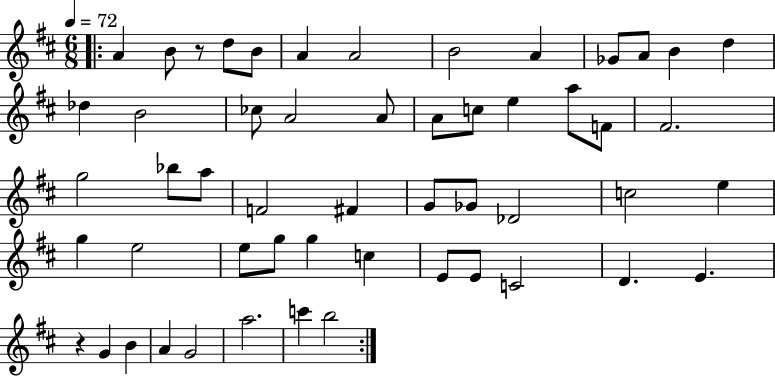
{
  \clef treble
  \numericTimeSignature
  \time 6/8
  \key d \major
  \tempo 4 = 72
  \repeat volta 2 { \bar ".|:" a'4 b'8 r8 d''8 b'8 | a'4 a'2 | b'2 a'4 | ges'8 a'8 b'4 d''4 | \break des''4 b'2 | ces''8 a'2 a'8 | a'8 c''8 e''4 a''8 f'8 | fis'2. | \break g''2 bes''8 a''8 | f'2 fis'4 | g'8 ges'8 des'2 | c''2 e''4 | \break g''4 e''2 | e''8 g''8 g''4 c''4 | e'8 e'8 c'2 | d'4. e'4. | \break r4 g'4 b'4 | a'4 g'2 | a''2. | c'''4 b''2 | \break }
}